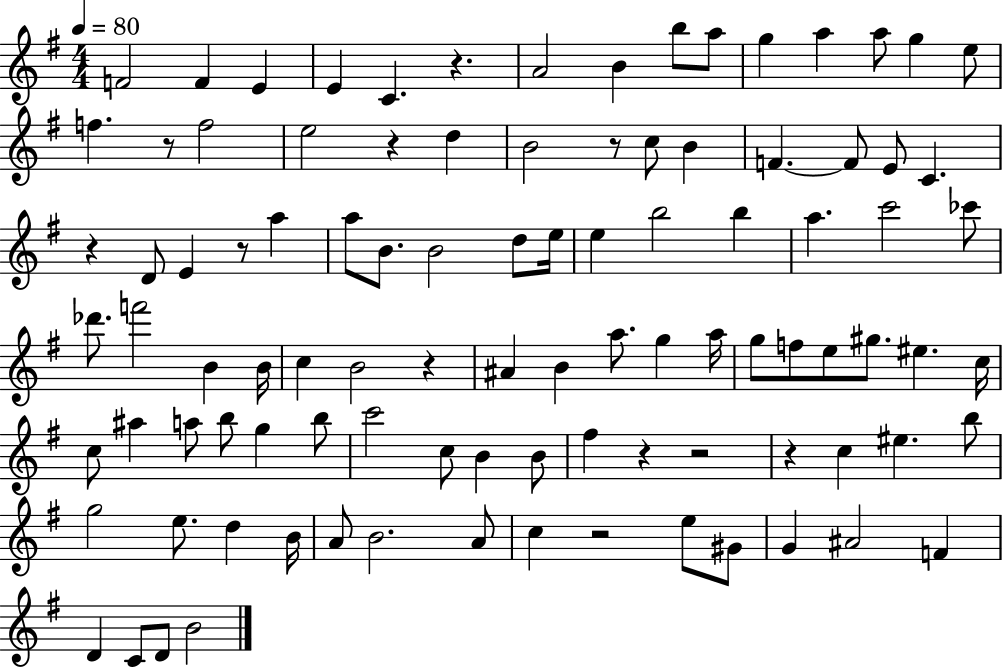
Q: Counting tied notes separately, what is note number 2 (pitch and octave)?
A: F4